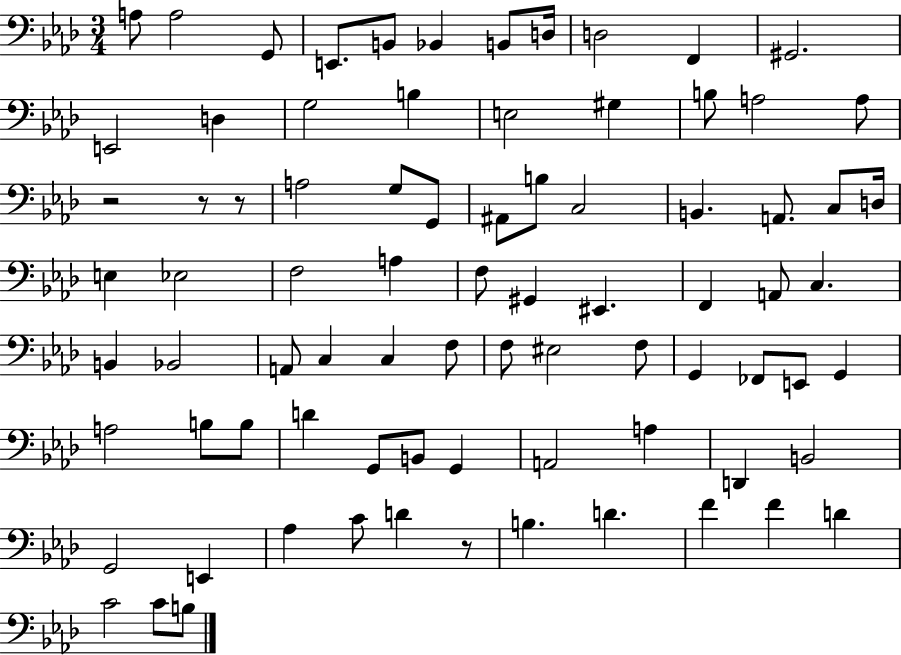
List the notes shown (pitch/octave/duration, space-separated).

A3/e A3/h G2/e E2/e. B2/e Bb2/q B2/e D3/s D3/h F2/q G#2/h. E2/h D3/q G3/h B3/q E3/h G#3/q B3/e A3/h A3/e R/h R/e R/e A3/h G3/e G2/e A#2/e B3/e C3/h B2/q. A2/e. C3/e D3/s E3/q Eb3/h F3/h A3/q F3/e G#2/q E#2/q. F2/q A2/e C3/q. B2/q Bb2/h A2/e C3/q C3/q F3/e F3/e E#3/h F3/e G2/q Fb2/e E2/e G2/q A3/h B3/e B3/e D4/q G2/e B2/e G2/q A2/h A3/q D2/q B2/h G2/h E2/q Ab3/q C4/e D4/q R/e B3/q. D4/q. F4/q F4/q D4/q C4/h C4/e B3/e